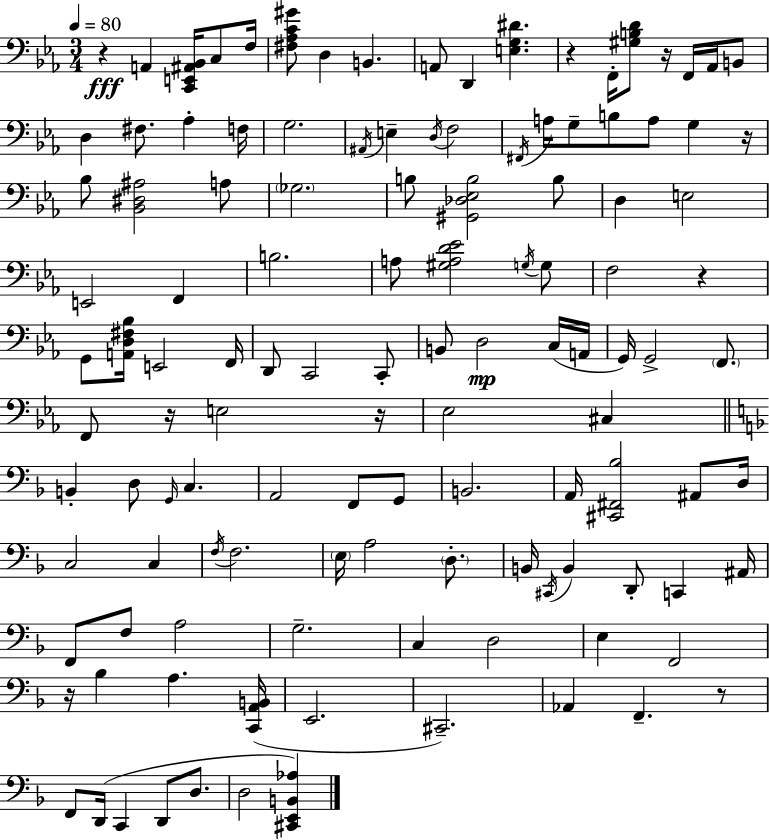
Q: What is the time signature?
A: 3/4